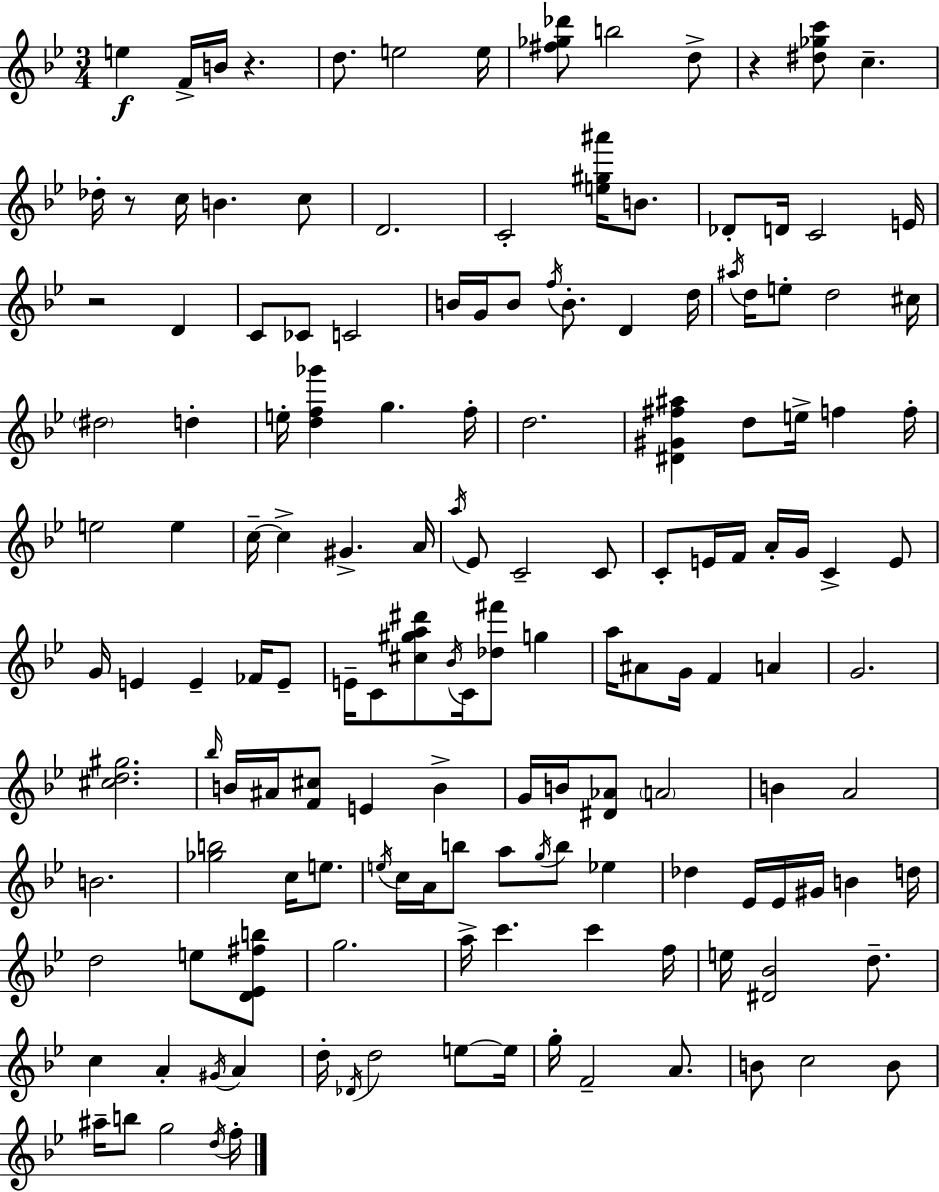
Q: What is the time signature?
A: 3/4